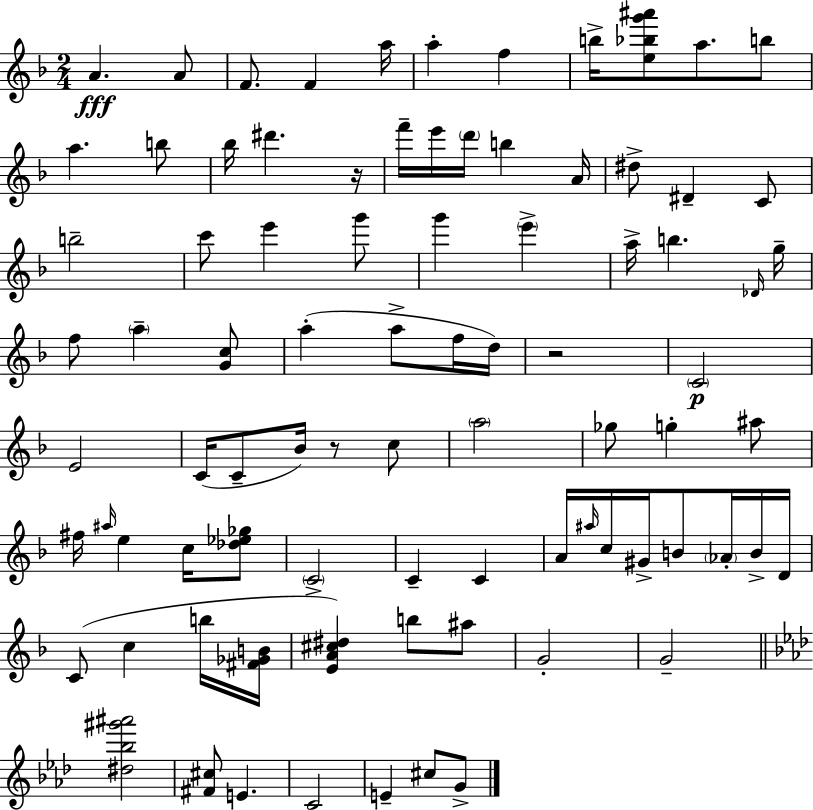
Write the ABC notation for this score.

X:1
T:
M:2/4
L:1/8
K:F
!fff!A3 A | F3/2 F2 a/2 | .a2 f2 | !accent!=b/2 [e_bg'^a'] =a3/2 =b |
a3 =b | b/2 ^d'3 z/2 | !tenuto!f'/2 e'/2 d'/2 =b2 A/2 | !accent!^d !tenuto!^D2 C |
!tenuto!=b4 | c' e'2 g' | g'2 !accent!e'2 | !accent!a/2 =b3 {_D/2} !tenuto!g/2 |
f !tenuto!a2 [Gc] | (.a2 !accent!a f/2 d/2) | z4 | !p!C4 |
E4 | (C/2 !tenuto!C B/2) z c | a4 | _g .=g2 ^a |
^f/2 {^a/2} e2 c/2 [_d_e_g] | !accent!C4 | !tenuto!C2 C2 | A/2 {^a/2} c/2 !accent!^G/2 =B ._A/2 !accent!=B/2 D/2 |
(C c2 =b/2 [^F_G=B]/2 | [EA^c^d]2) =b ^a | .G4 | !tenuto!G4 ||
K:Ab
[^db^g'^a']4 | [^F^c] =E3 | C4 | !tenuto!=E2 ^c !accent!G |]